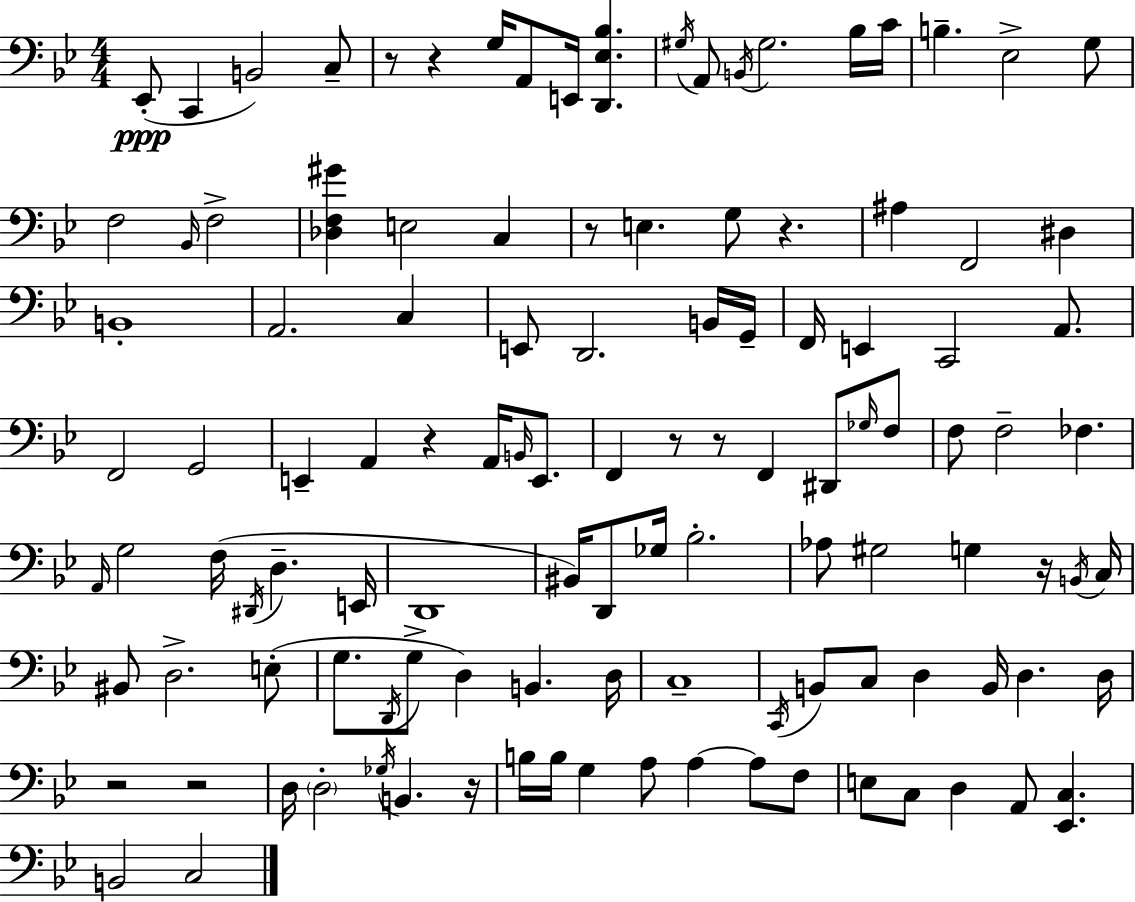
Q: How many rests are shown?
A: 11